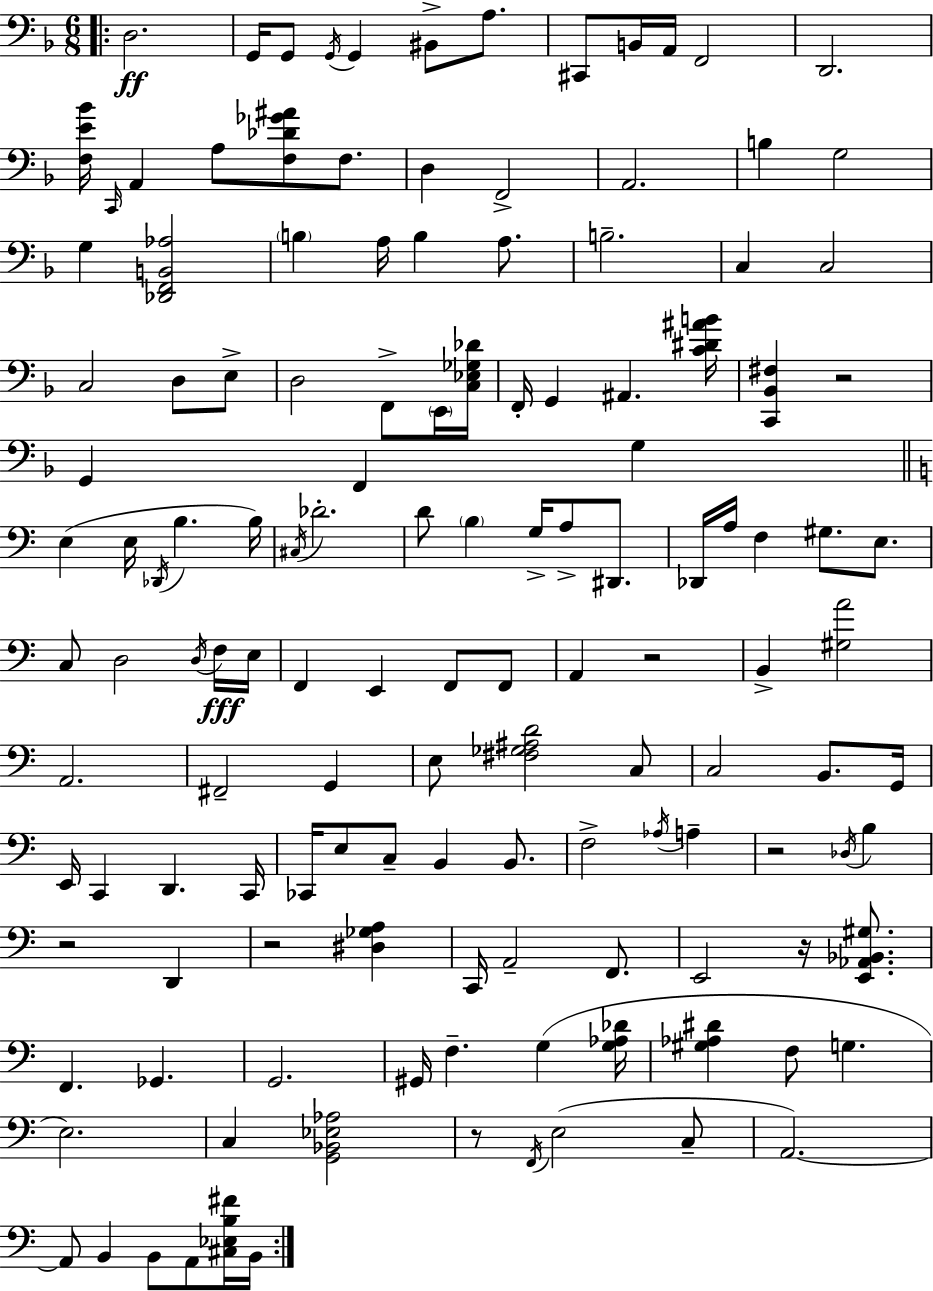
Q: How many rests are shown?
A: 7